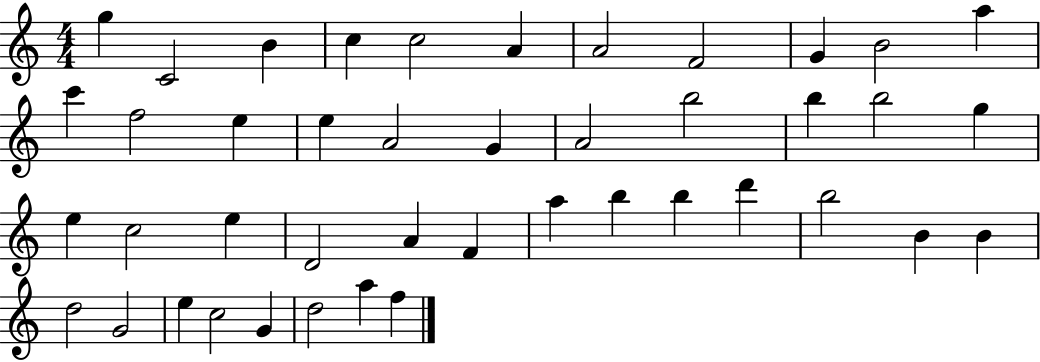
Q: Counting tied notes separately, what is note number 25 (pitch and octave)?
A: E5